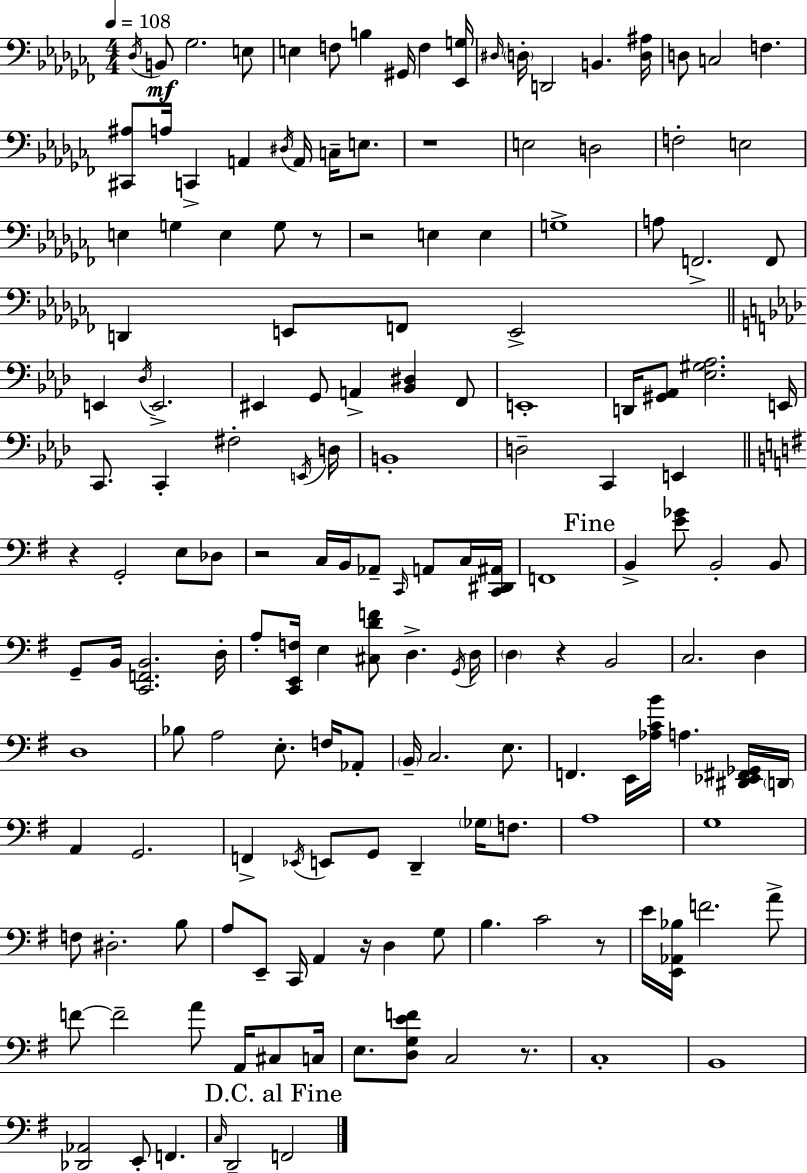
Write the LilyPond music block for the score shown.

{
  \clef bass
  \numericTimeSignature
  \time 4/4
  \key aes \minor
  \tempo 4 = 108
  \acciaccatura { des16 }\mf b,8 ges2. e8 | e4 f8 b4 gis,16 f4 <ees, g>16 | \grace { dis16 } \parenthesize d16-. d,2 b,4. <d ais>16 | d8 c2 f4. | \break <cis, ais>8 a16 c,4-> a,4 \acciaccatura { dis16 } a,16 c16-- e8. | r1 | e2 d2 | f2-. e2 | \break e4 g4 e4 g8 r8 | r2 e4 e4 | g1-> | a8 f,2.-> f,8 | \break d,4 e,8 f,8 e,2-> | \bar "||" \break \key aes \major e,4 \acciaccatura { des16 } e,2.-> | eis,4 g,8 a,4-> <bes, dis>4 f,8 | e,1-. | d,16 <gis, aes,>8 <ees gis aes>2. e,16 | \break c,8. c,4-. fis2-. \acciaccatura { e,16 } d16 | b,1-. | d2-- c,4 e,4 | \bar "||" \break \key g \major r4 g,2-. e8 des8 | r2 c16 b,16 aes,8-- \grace { c,16 } a,8 c16 <c, dis, ais,>16 | f,1 | \once \override Score.RehearsalMark.break-visibility = #begin-of-line-invisible \once \override Score.RehearsalMark.self-alignment-X = #RIGHT \mark "Fine" b,4-> <e' ges'>8 b,2-. b,8 | \break g,8-- b,16 <c, f, b,>2. d16-. | a8-. <c, e, f>16 e4 <cis d' f'>8 d4.-> \acciaccatura { g,16 } d16 | \parenthesize d4 r4 b,2 | c2. d4 | \break d1 | bes8 a2 e8.-. f16 aes,8-. | \parenthesize b,16-- c2. e8. | f,4. e,16 <aes c' b'>16 a4. <dis, ees, fis, ges,>16 \parenthesize d,16 | \break a,4 g,2. | f,4-> \acciaccatura { ees,16 } e,8 g,8 d,4-- \parenthesize ges16 f8. | a1 | g1 | \break f8 dis2.-. b8 | a8 e,8-- c,16 a,4 r16 d4 g8 | b4. c'2 r8 | e'16 <e, aes, bes>16 f'2. a'8-> | \break f'8~ f'2-- a'8 a,16 cis8 c16 | e8. <d g e' f'>8 c2 r8. | c1-. | b,1 | \break <des, aes,>2 e,8-. f,4. | \grace { c16 } d,2-- f,2 | \once \override Score.RehearsalMark.break-visibility = #begin-of-line-invisible \once \override Score.RehearsalMark.self-alignment-X = #RIGHT \mark "D.C. al Fine" \bar "|."
}